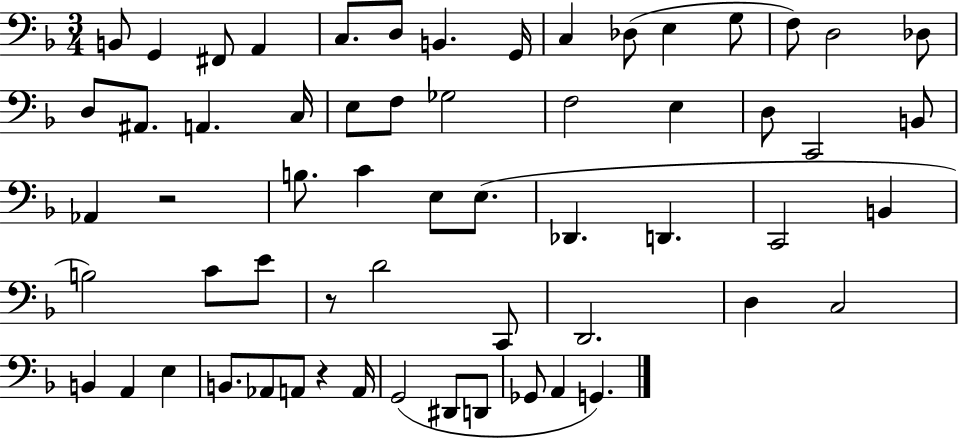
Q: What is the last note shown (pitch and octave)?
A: G2